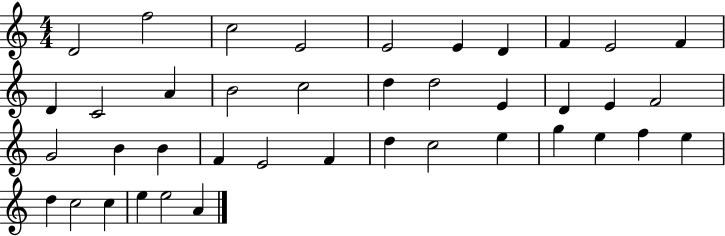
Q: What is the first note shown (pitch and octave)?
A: D4